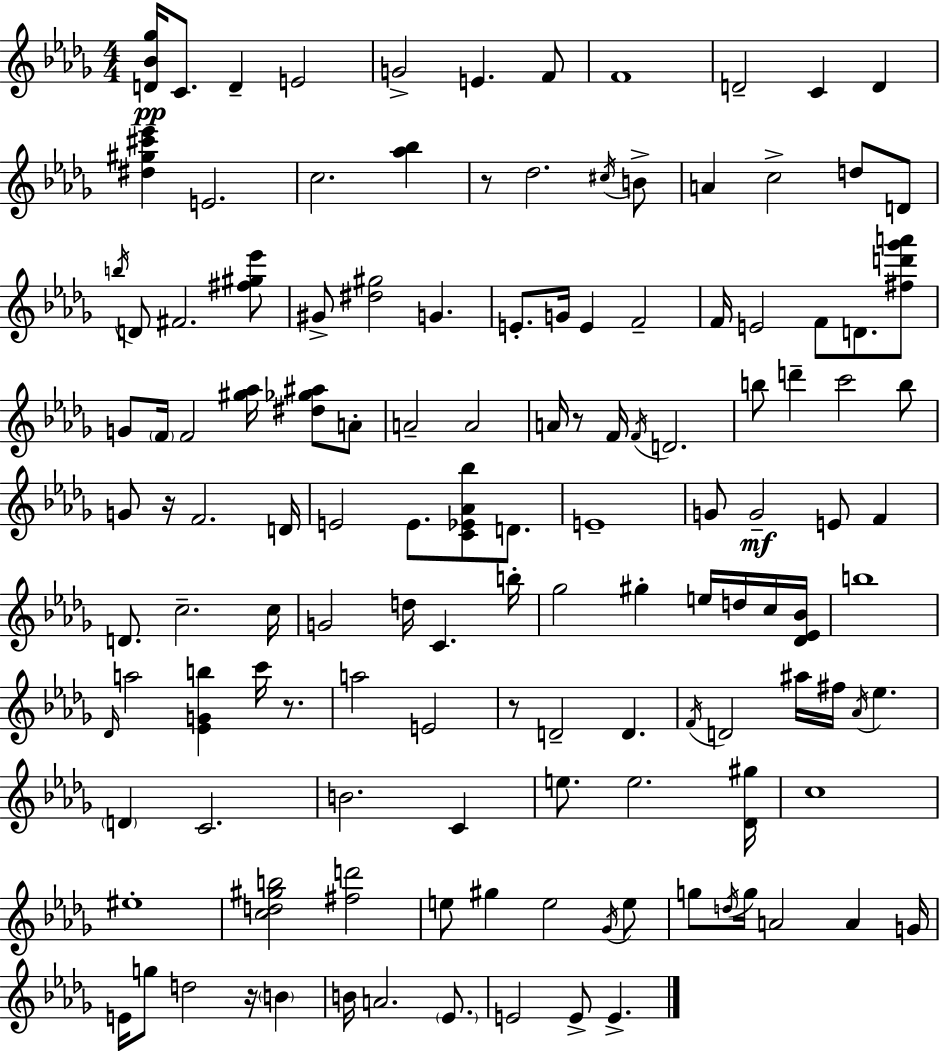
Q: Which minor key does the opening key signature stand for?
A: Bb minor